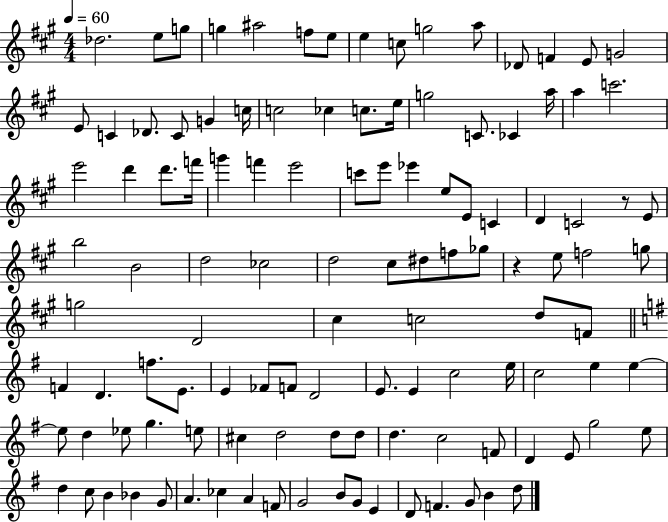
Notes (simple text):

Db5/h. E5/e G5/e G5/q A#5/h F5/e E5/e E5/q C5/e G5/h A5/e Db4/e F4/q E4/e G4/h E4/e C4/q Db4/e. C4/e G4/q C5/s C5/h Cb5/q C5/e. E5/s G5/h C4/e. Cb4/q A5/s A5/q C6/h. E6/h D6/q D6/e. F6/s G6/q F6/q E6/h C6/e E6/e Eb6/q E5/e E4/e C4/q D4/q C4/h R/e E4/e B5/h B4/h D5/h Cb5/h D5/h C#5/e D#5/e F5/e Gb5/e R/q E5/e F5/h G5/e G5/h D4/h C#5/q C5/h D5/e F4/e F4/q D4/q. F5/e. E4/e. E4/q Fb4/e F4/e D4/h E4/e. E4/q C5/h E5/s C5/h E5/q E5/q E5/e D5/q Eb5/e G5/q. E5/e C#5/q D5/h D5/e D5/e D5/q. C5/h F4/e D4/q E4/e G5/h E5/e D5/q C5/e B4/q Bb4/q G4/e A4/q. Cb5/q A4/q F4/e G4/h B4/e G4/e E4/q D4/e F4/q. G4/e B4/q D5/e